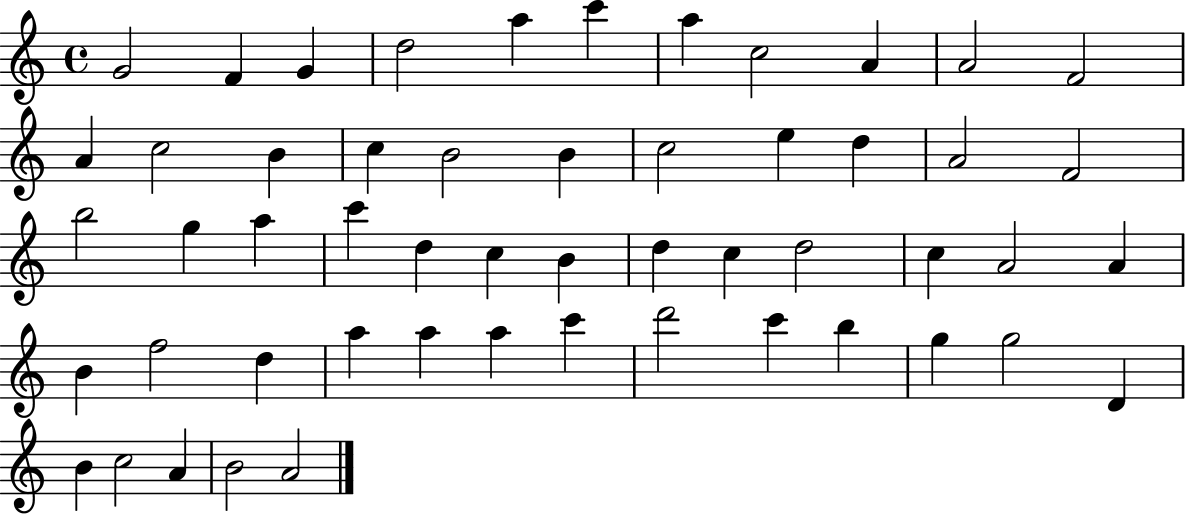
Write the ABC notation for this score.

X:1
T:
M:C
L:1/8
K:C
G4 F2 G2 | d4 a2 c'2 | a2 c4 A2 | A4 F4 |
A2 c4 B2 | c2 B4 B2 | c4 e2 d2 | A4 F4 |
b4 g2 a2 | c'2 d2 c2 B2 | d2 c2 d4 | c2 A4 A2 |
B2 f4 d2 | a2 a2 a2 c'2 | d'4 c'2 b2 | g2 g4 D2 |
B2 c4 A2 | B4 A4 |]